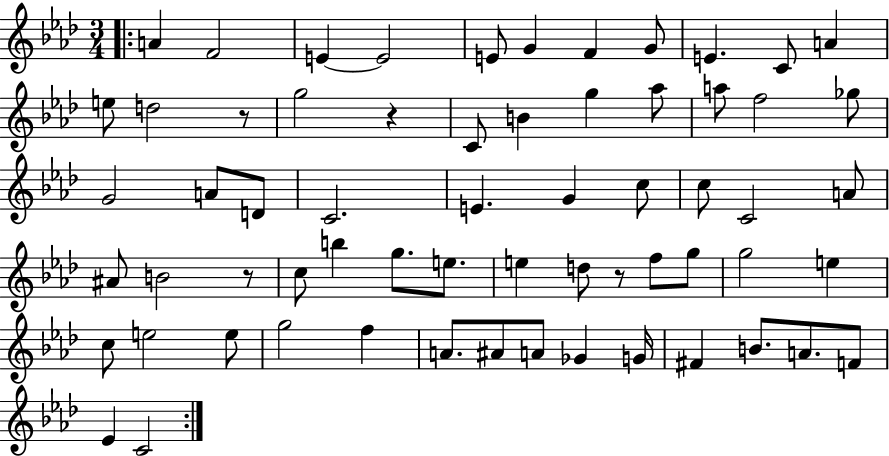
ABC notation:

X:1
T:
M:3/4
L:1/8
K:Ab
|: =A2 F4 | =E2- =E4 | =E G2 F2 G | =E3 C =A2 |
=e =d4 z | g4 z2 | C =B2 g2 a | =a f4 _g |
G4 =A =D | C6 | =E3 G2 c | c C4 =A |
^A =B4 z | c =b2 g3/2 =e3/2 | =e2 =d z f g | g4 =e2 |
c =e4 =e | g4 f2 | =A3/2 ^A =A _G2 =G/2 | ^F2 =B3/2 =A3/2 =F |
E2 C4 :|